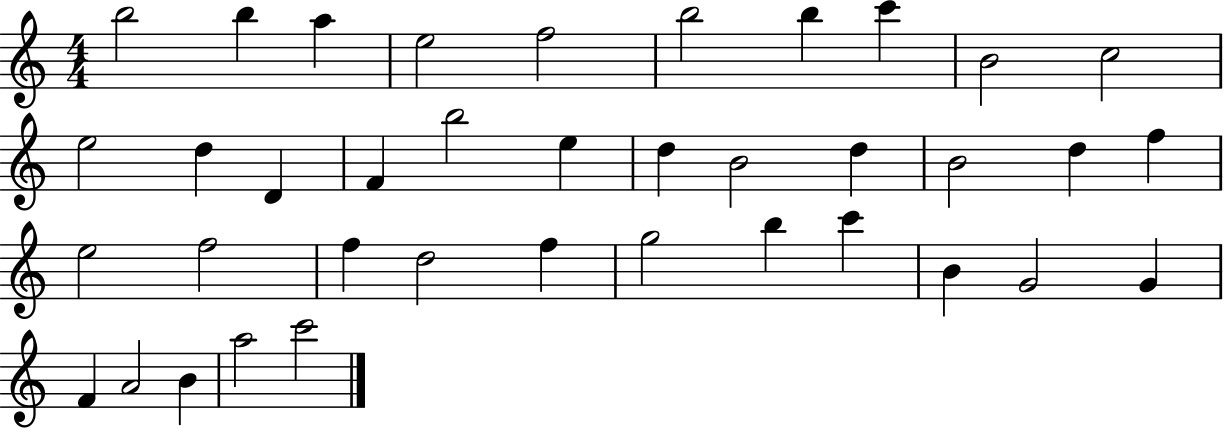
B5/h B5/q A5/q E5/h F5/h B5/h B5/q C6/q B4/h C5/h E5/h D5/q D4/q F4/q B5/h E5/q D5/q B4/h D5/q B4/h D5/q F5/q E5/h F5/h F5/q D5/h F5/q G5/h B5/q C6/q B4/q G4/h G4/q F4/q A4/h B4/q A5/h C6/h